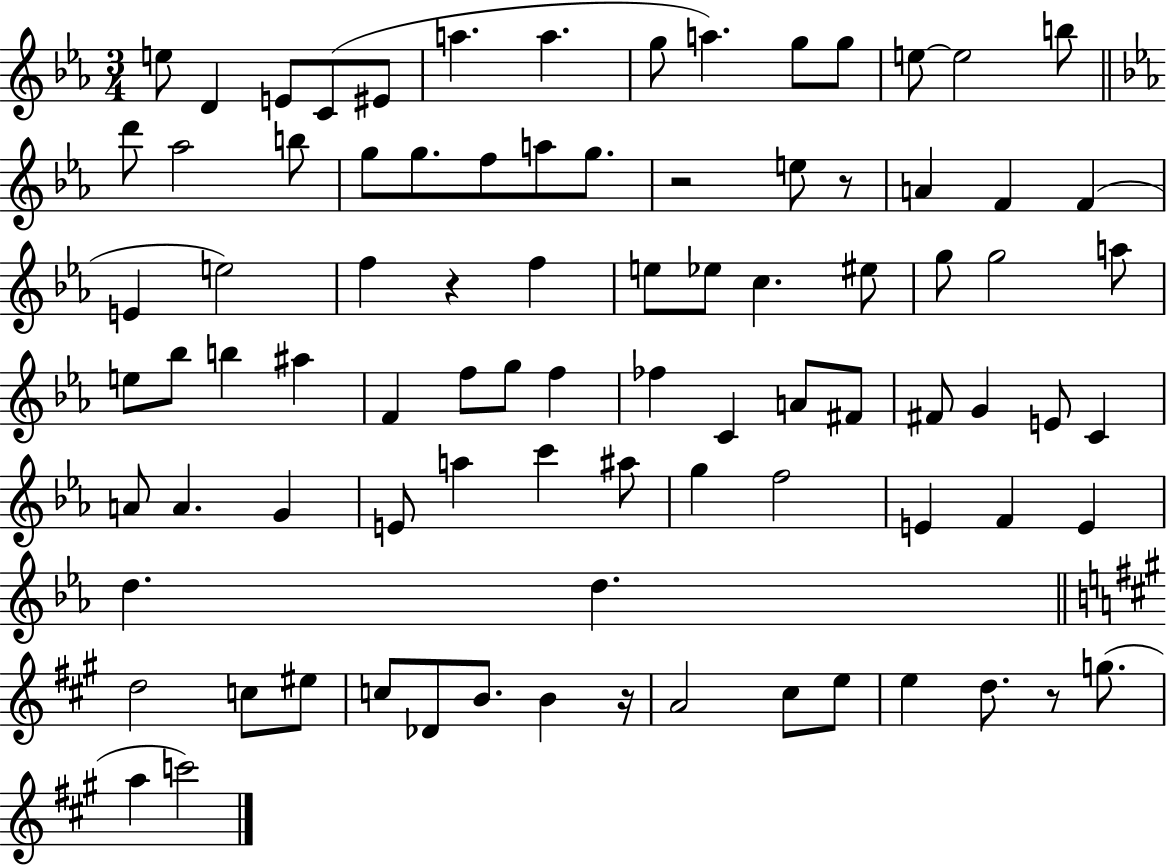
E5/e D4/q E4/e C4/e E#4/e A5/q. A5/q. G5/e A5/q. G5/e G5/e E5/e E5/h B5/e D6/e Ab5/h B5/e G5/e G5/e. F5/e A5/e G5/e. R/h E5/e R/e A4/q F4/q F4/q E4/q E5/h F5/q R/q F5/q E5/e Eb5/e C5/q. E#5/e G5/e G5/h A5/e E5/e Bb5/e B5/q A#5/q F4/q F5/e G5/e F5/q Fb5/q C4/q A4/e F#4/e F#4/e G4/q E4/e C4/q A4/e A4/q. G4/q E4/e A5/q C6/q A#5/e G5/q F5/h E4/q F4/q E4/q D5/q. D5/q. D5/h C5/e E#5/e C5/e Db4/e B4/e. B4/q R/s A4/h C#5/e E5/e E5/q D5/e. R/e G5/e. A5/q C6/h